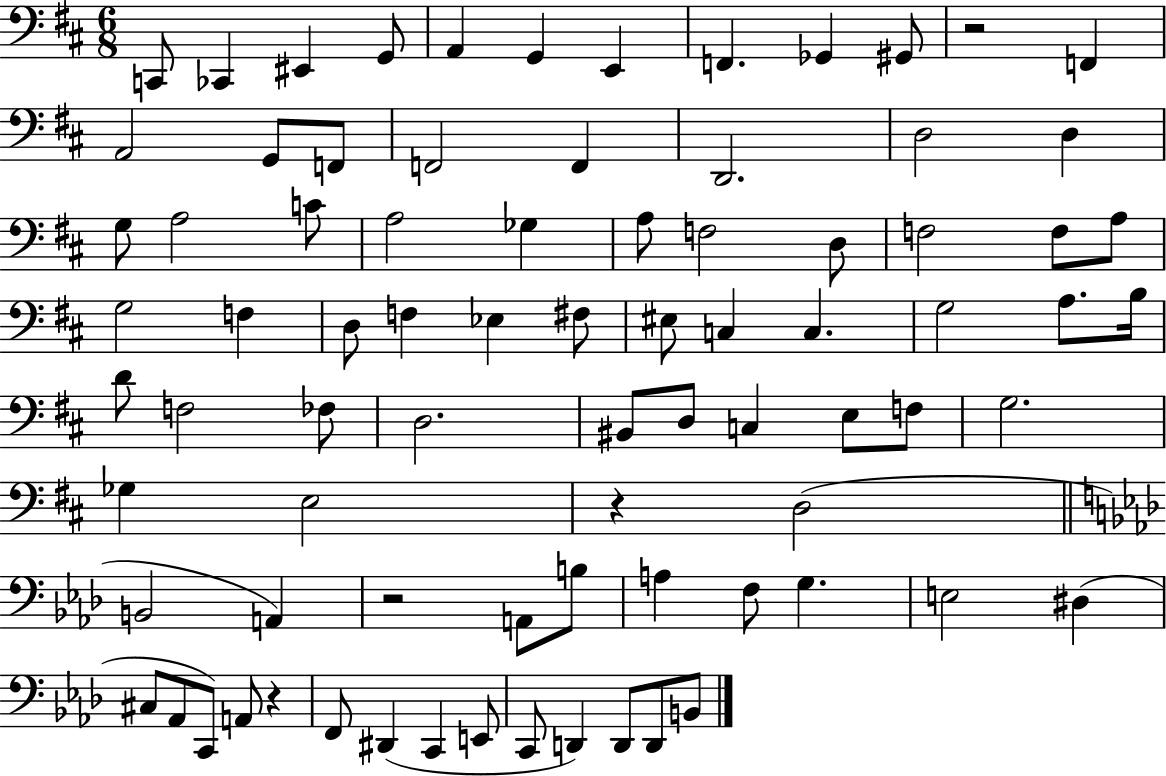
{
  \clef bass
  \numericTimeSignature
  \time 6/8
  \key d \major
  c,8 ces,4 eis,4 g,8 | a,4 g,4 e,4 | f,4. ges,4 gis,8 | r2 f,4 | \break a,2 g,8 f,8 | f,2 f,4 | d,2. | d2 d4 | \break g8 a2 c'8 | a2 ges4 | a8 f2 d8 | f2 f8 a8 | \break g2 f4 | d8 f4 ees4 fis8 | eis8 c4 c4. | g2 a8. b16 | \break d'8 f2 fes8 | d2. | bis,8 d8 c4 e8 f8 | g2. | \break ges4 e2 | r4 d2( | \bar "||" \break \key aes \major b,2 a,4) | r2 a,8 b8 | a4 f8 g4. | e2 dis4( | \break cis8 aes,8 c,8) a,8 r4 | f,8 dis,4( c,4 e,8 | c,8 d,4) d,8 d,8 b,8 | \bar "|."
}